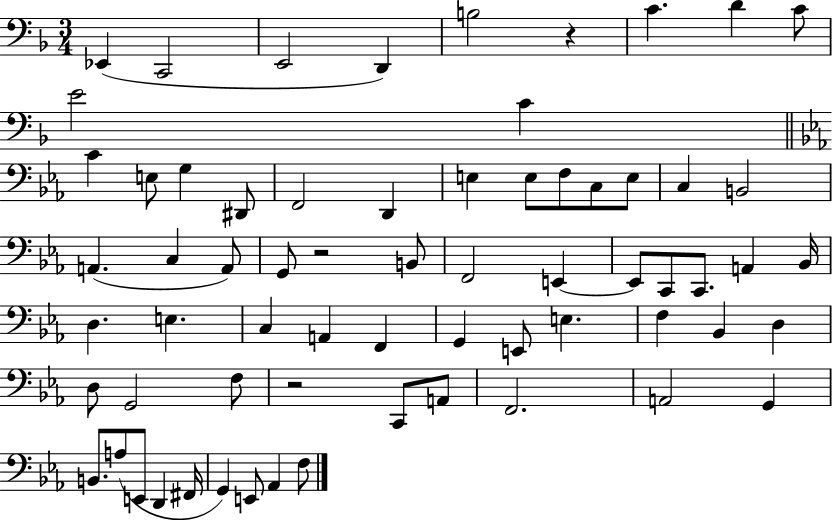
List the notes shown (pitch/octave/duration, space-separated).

Eb2/q C2/h E2/h D2/q B3/h R/q C4/q. D4/q C4/e E4/h C4/q C4/q E3/e G3/q D#2/e F2/h D2/q E3/q E3/e F3/e C3/e E3/e C3/q B2/h A2/q. C3/q A2/e G2/e R/h B2/e F2/h E2/q E2/e C2/e C2/e. A2/q Bb2/s D3/q. E3/q. C3/q A2/q F2/q G2/q E2/e E3/q. F3/q Bb2/q D3/q D3/e G2/h F3/e R/h C2/e A2/e F2/h. A2/h G2/q B2/e. A3/e E2/e D2/q F#2/s G2/q E2/e Ab2/q F3/e